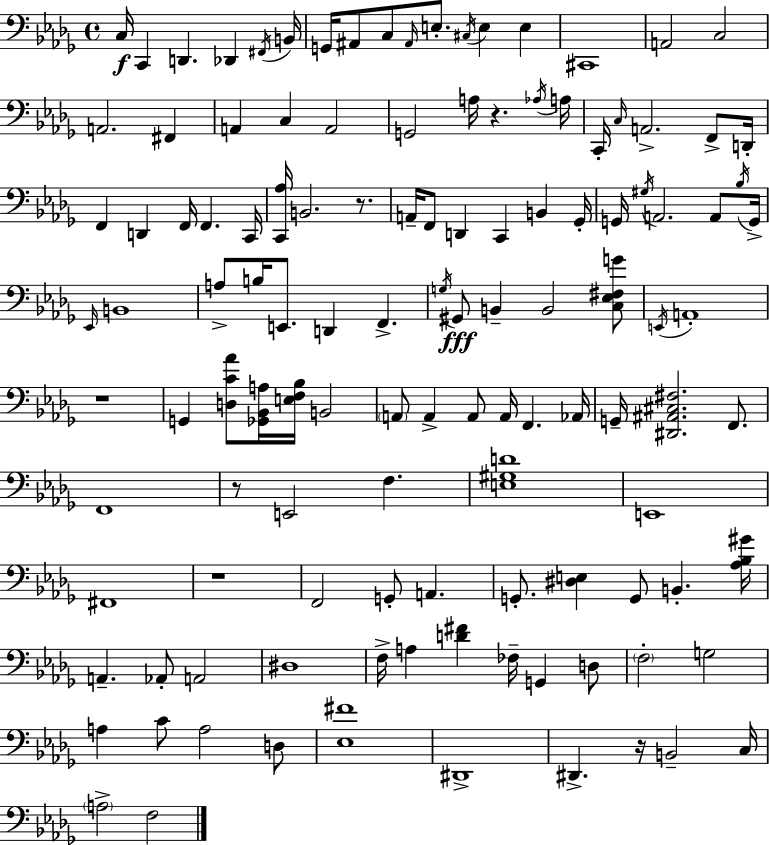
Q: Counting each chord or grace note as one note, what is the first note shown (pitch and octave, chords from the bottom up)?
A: C3